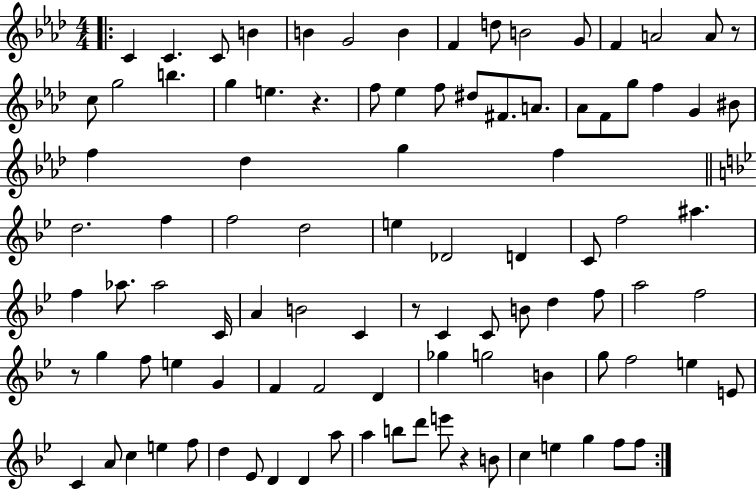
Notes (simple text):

C4/q C4/q. C4/e B4/q B4/q G4/h B4/q F4/q D5/e B4/h G4/e F4/q A4/h A4/e R/e C5/e G5/h B5/q. G5/q E5/q. R/q. F5/e Eb5/q F5/e D#5/e F#4/e. A4/e. Ab4/e F4/e G5/e F5/q G4/q B#4/e F5/q Db5/q G5/q F5/q D5/h. F5/q F5/h D5/h E5/q Db4/h D4/q C4/e F5/h A#5/q. F5/q Ab5/e. Ab5/h C4/s A4/q B4/h C4/q R/e C4/q C4/e B4/e D5/q F5/e A5/h F5/h R/e G5/q F5/e E5/q G4/q F4/q F4/h D4/q Gb5/q G5/h B4/q G5/e F5/h E5/q E4/e C4/q A4/e C5/q E5/q F5/e D5/q Eb4/e D4/q D4/q A5/e A5/q B5/e D6/e E6/e R/q B4/e C5/q E5/q G5/q F5/e F5/e